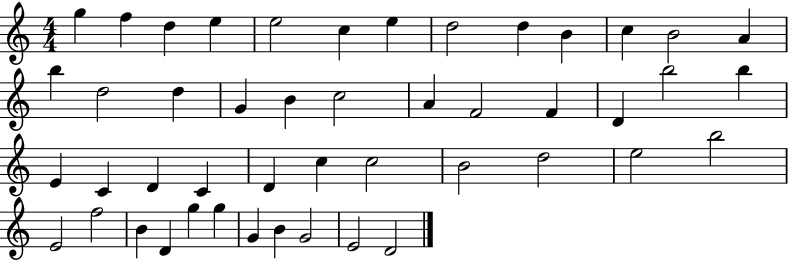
G5/q F5/q D5/q E5/q E5/h C5/q E5/q D5/h D5/q B4/q C5/q B4/h A4/q B5/q D5/h D5/q G4/q B4/q C5/h A4/q F4/h F4/q D4/q B5/h B5/q E4/q C4/q D4/q C4/q D4/q C5/q C5/h B4/h D5/h E5/h B5/h E4/h F5/h B4/q D4/q G5/q G5/q G4/q B4/q G4/h E4/h D4/h